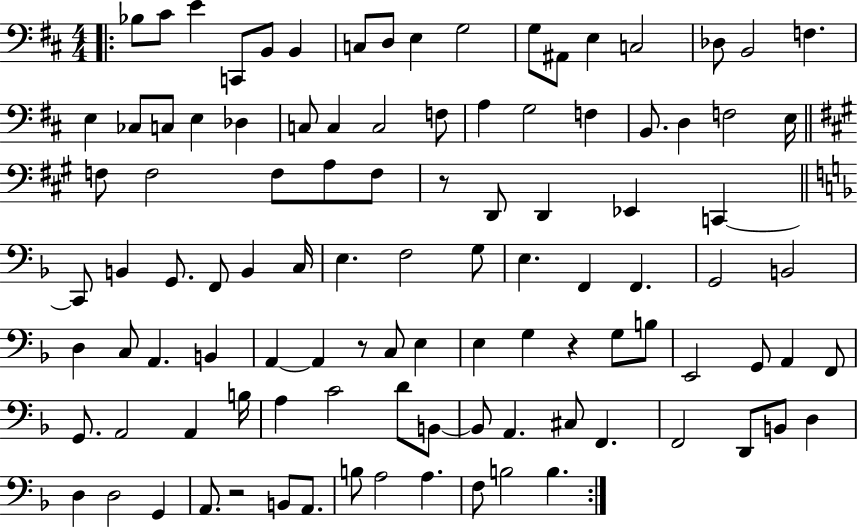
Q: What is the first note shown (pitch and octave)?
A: Bb3